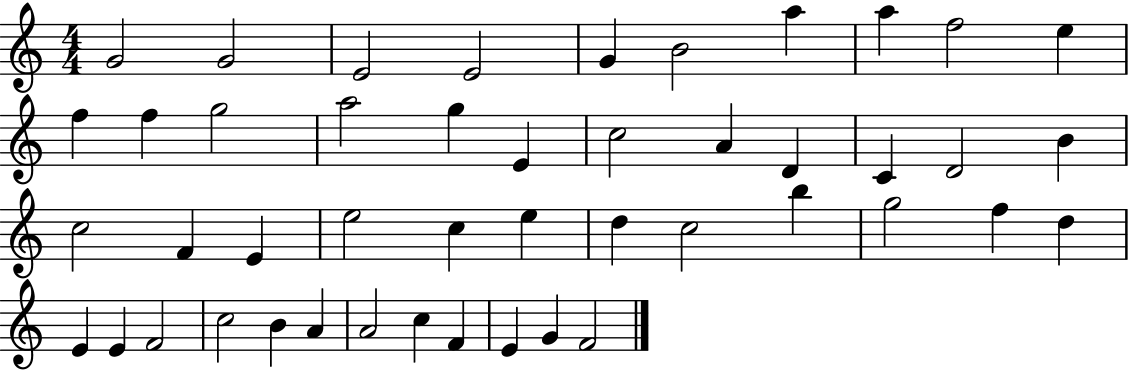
G4/h G4/h E4/h E4/h G4/q B4/h A5/q A5/q F5/h E5/q F5/q F5/q G5/h A5/h G5/q E4/q C5/h A4/q D4/q C4/q D4/h B4/q C5/h F4/q E4/q E5/h C5/q E5/q D5/q C5/h B5/q G5/h F5/q D5/q E4/q E4/q F4/h C5/h B4/q A4/q A4/h C5/q F4/q E4/q G4/q F4/h